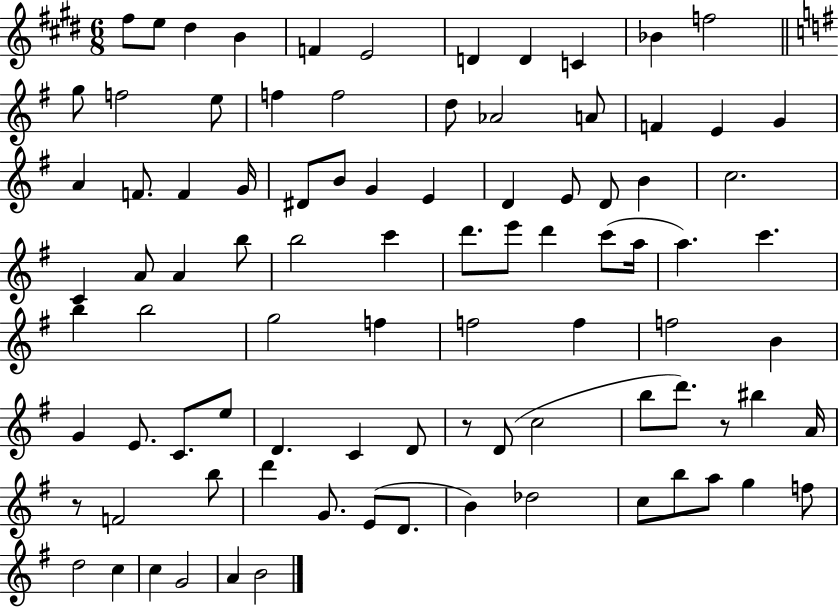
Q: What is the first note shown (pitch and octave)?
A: F#5